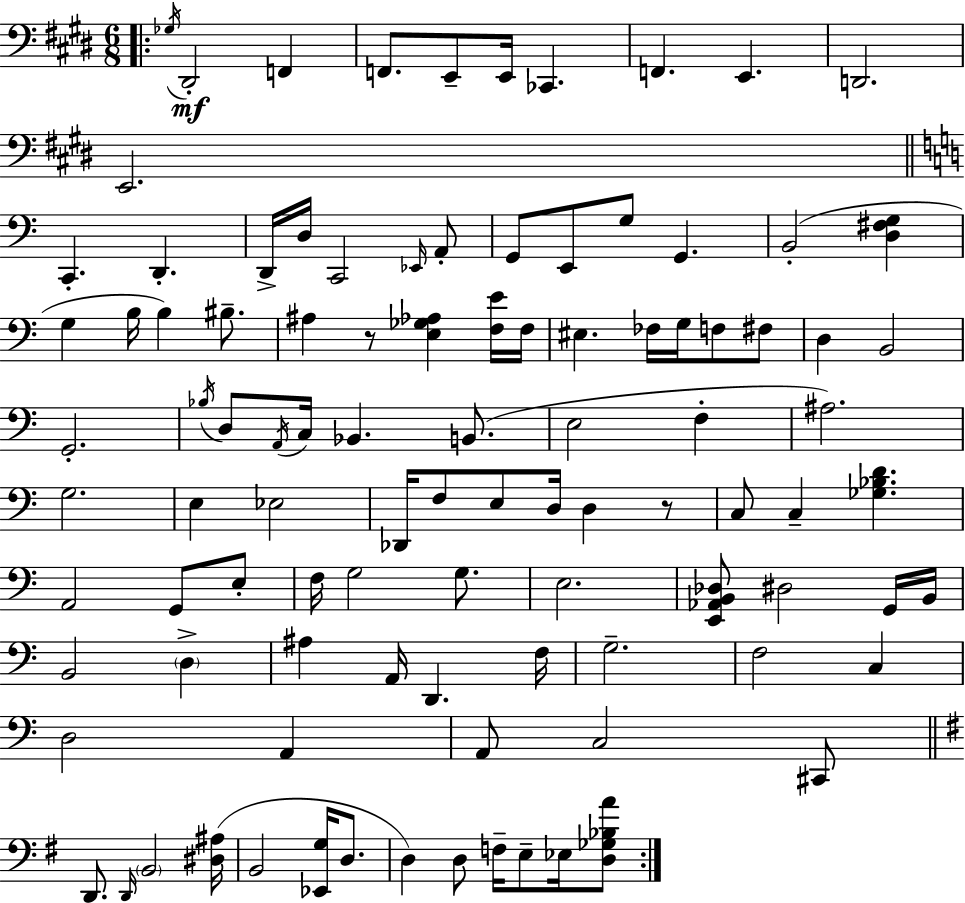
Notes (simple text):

{Gb3/s} D#2/h F2/q F2/e. E2/e E2/s Cb2/q. F2/q. E2/q. D2/h. E2/h. C2/q. D2/q. D2/s D3/s C2/h {Eb2/s} A2/e G2/e E2/e G3/e G2/q. B2/h [D3,F#3,G3]/q G3/q B3/s B3/q B#3/e. A#3/q R/e [E3,Gb3,Ab3]/q [F3,E4]/s F3/s E#3/q. Fb3/s G3/s F3/e F#3/e D3/q B2/h G2/h. {Bb3/s} D3/e {A2/s} C3/s Bb2/q. B2/e. E3/h F3/q A#3/h. G3/h. E3/q Eb3/h Db2/s F3/e E3/e D3/s D3/q R/e C3/e C3/q [Gb3,Bb3,D4]/q. A2/h G2/e E3/e F3/s G3/h G3/e. E3/h. [E2,Ab2,B2,Db3]/e D#3/h G2/s B2/s B2/h D3/q A#3/q A2/s D2/q. F3/s G3/h. F3/h C3/q D3/h A2/q A2/e C3/h C#2/e D2/e. {D2/s} B2/h [D#3,A#3]/s B2/h [Eb2,G3]/s D3/e. D3/q D3/e F3/s E3/e Eb3/s [D3,Gb3,Bb3,A4]/e